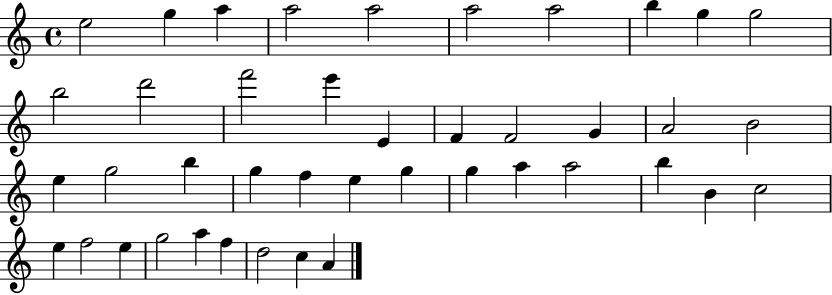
{
  \clef treble
  \time 4/4
  \defaultTimeSignature
  \key c \major
  e''2 g''4 a''4 | a''2 a''2 | a''2 a''2 | b''4 g''4 g''2 | \break b''2 d'''2 | f'''2 e'''4 e'4 | f'4 f'2 g'4 | a'2 b'2 | \break e''4 g''2 b''4 | g''4 f''4 e''4 g''4 | g''4 a''4 a''2 | b''4 b'4 c''2 | \break e''4 f''2 e''4 | g''2 a''4 f''4 | d''2 c''4 a'4 | \bar "|."
}